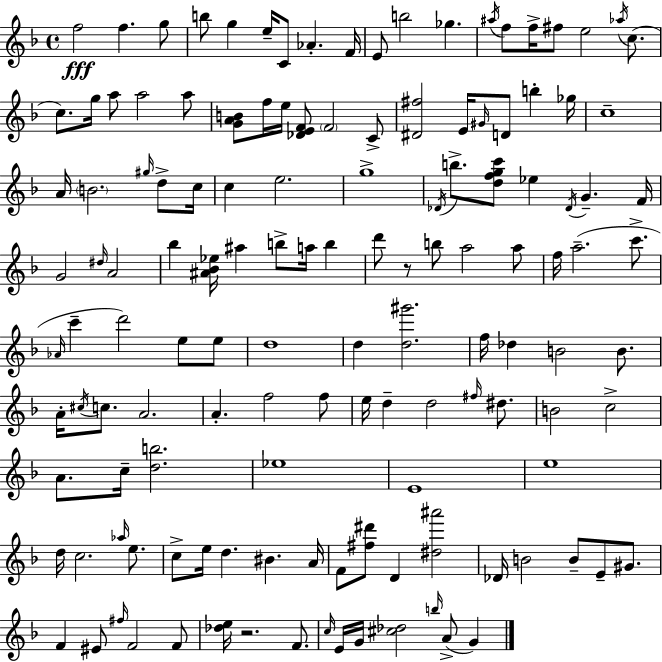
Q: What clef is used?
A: treble